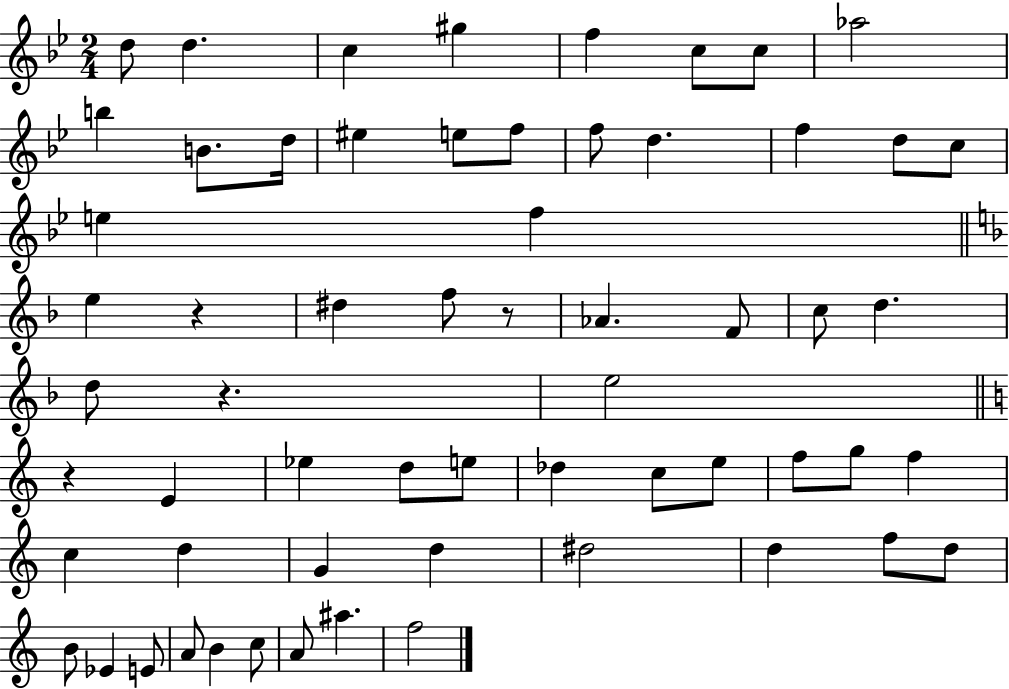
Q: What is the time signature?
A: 2/4